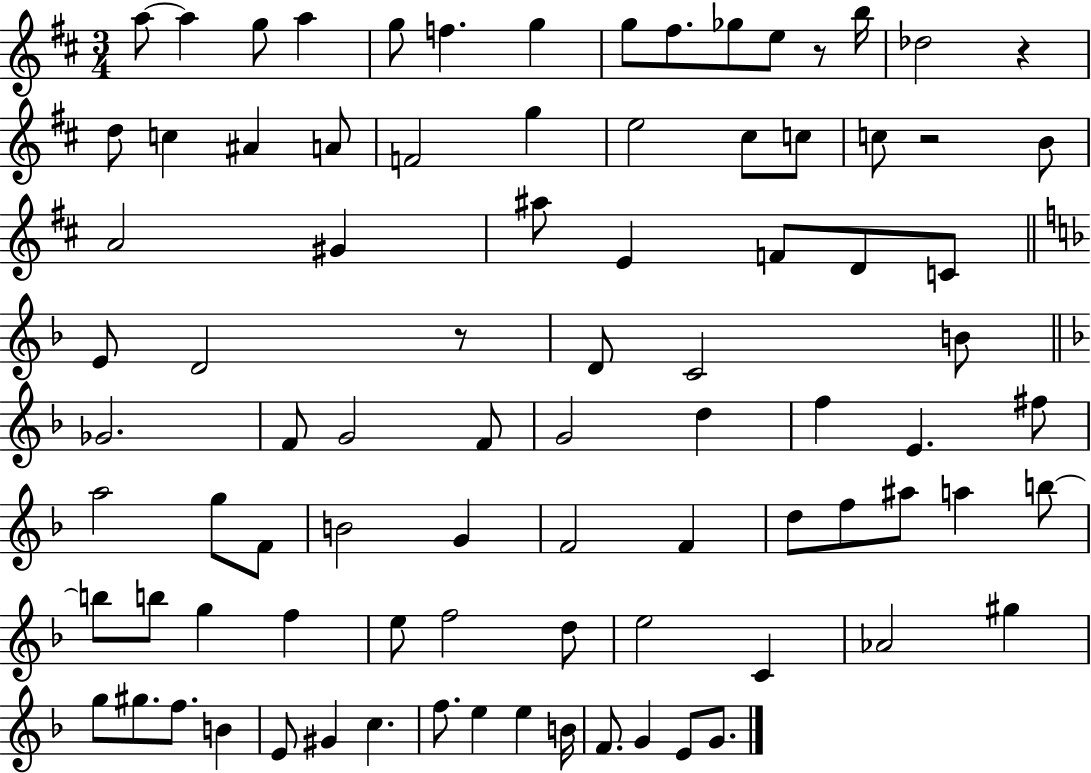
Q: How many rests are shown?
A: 4